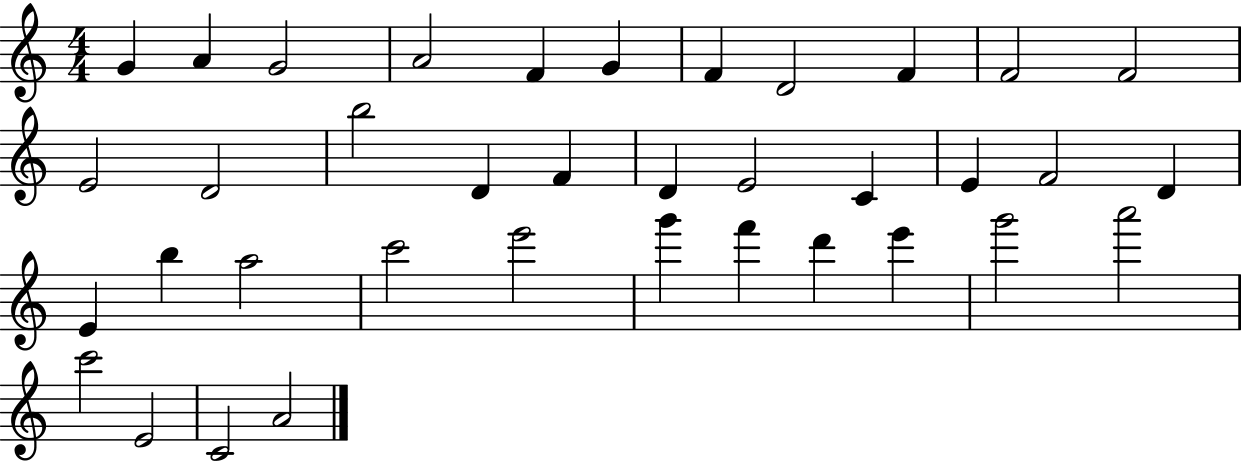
{
  \clef treble
  \numericTimeSignature
  \time 4/4
  \key c \major
  g'4 a'4 g'2 | a'2 f'4 g'4 | f'4 d'2 f'4 | f'2 f'2 | \break e'2 d'2 | b''2 d'4 f'4 | d'4 e'2 c'4 | e'4 f'2 d'4 | \break e'4 b''4 a''2 | c'''2 e'''2 | g'''4 f'''4 d'''4 e'''4 | g'''2 a'''2 | \break c'''2 e'2 | c'2 a'2 | \bar "|."
}